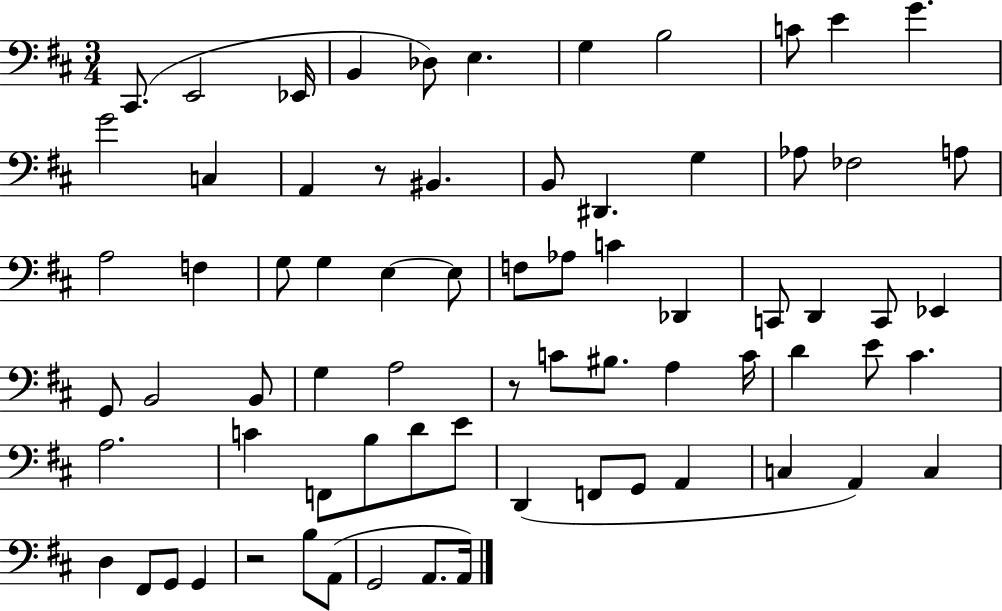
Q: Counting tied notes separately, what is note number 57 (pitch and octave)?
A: A2